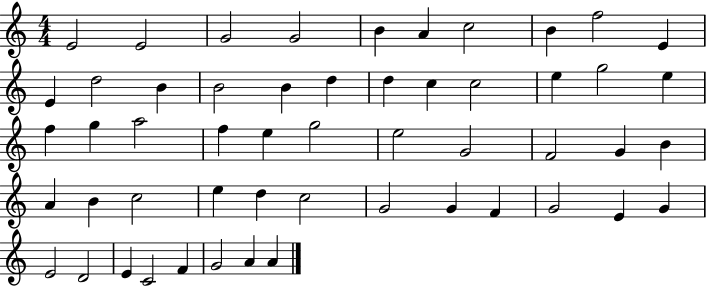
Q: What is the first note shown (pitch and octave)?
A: E4